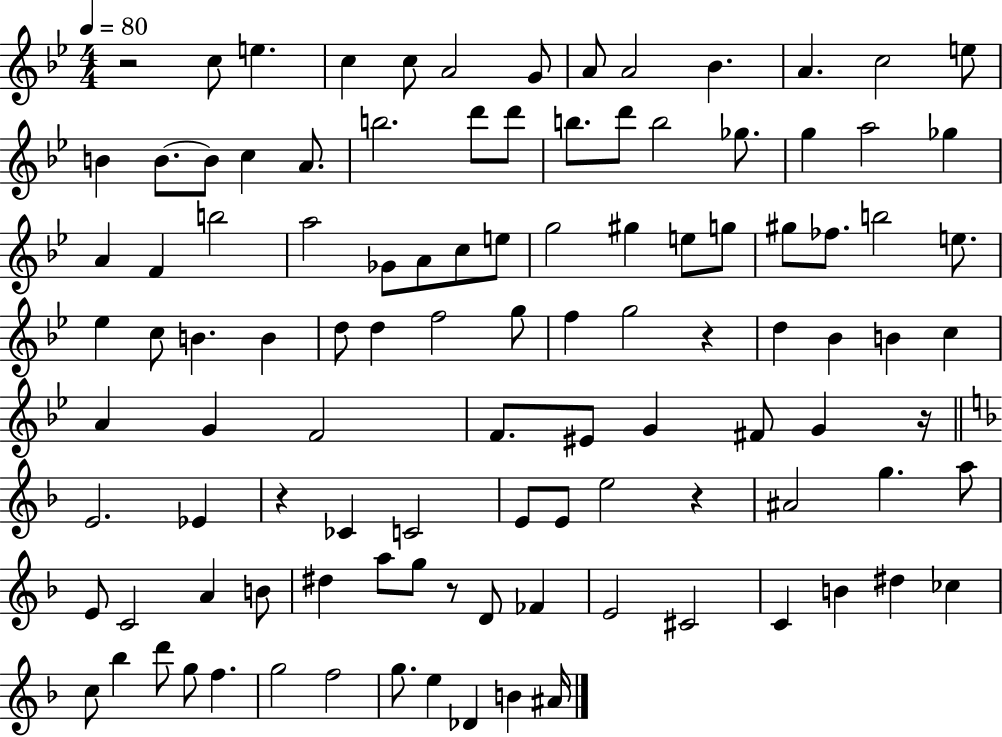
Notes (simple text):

R/h C5/e E5/q. C5/q C5/e A4/h G4/e A4/e A4/h Bb4/q. A4/q. C5/h E5/e B4/q B4/e. B4/e C5/q A4/e. B5/h. D6/e D6/e B5/e. D6/e B5/h Gb5/e. G5/q A5/h Gb5/q A4/q F4/q B5/h A5/h Gb4/e A4/e C5/e E5/e G5/h G#5/q E5/e G5/e G#5/e Fb5/e. B5/h E5/e. Eb5/q C5/e B4/q. B4/q D5/e D5/q F5/h G5/e F5/q G5/h R/q D5/q Bb4/q B4/q C5/q A4/q G4/q F4/h F4/e. E#4/e G4/q F#4/e G4/q R/s E4/h. Eb4/q R/q Cb4/q C4/h E4/e E4/e E5/h R/q A#4/h G5/q. A5/e E4/e C4/h A4/q B4/e D#5/q A5/e G5/e R/e D4/e Fb4/q E4/h C#4/h C4/q B4/q D#5/q Cb5/q C5/e Bb5/q D6/e G5/e F5/q. G5/h F5/h G5/e. E5/q Db4/q B4/q A#4/s